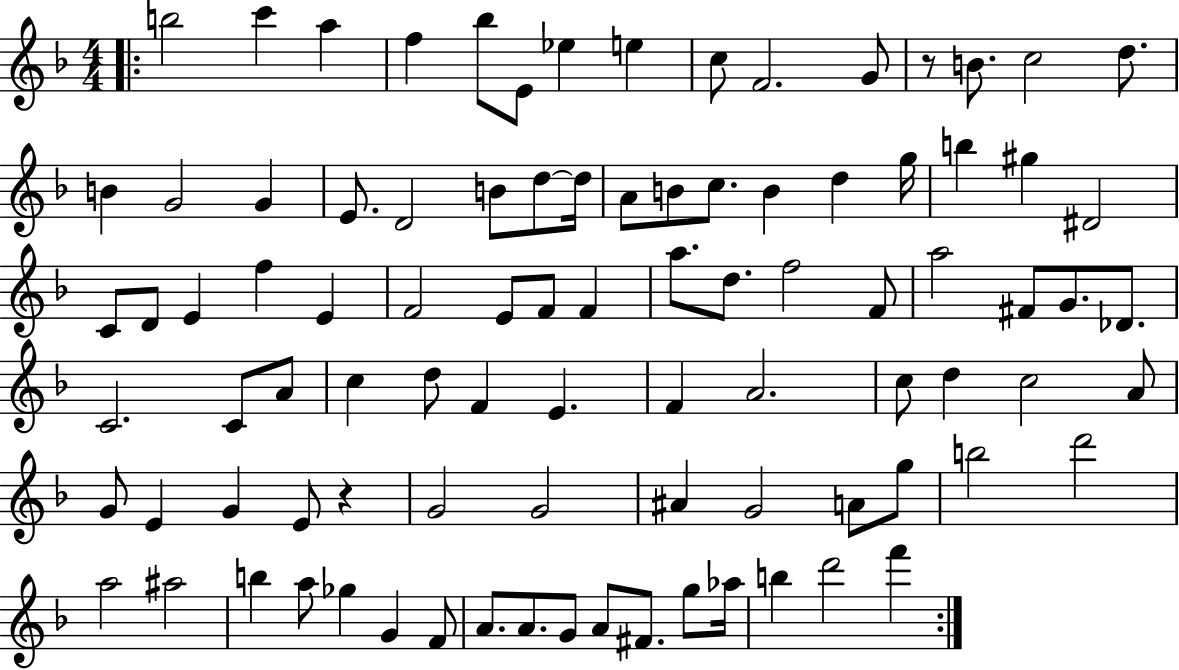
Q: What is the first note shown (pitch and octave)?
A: B5